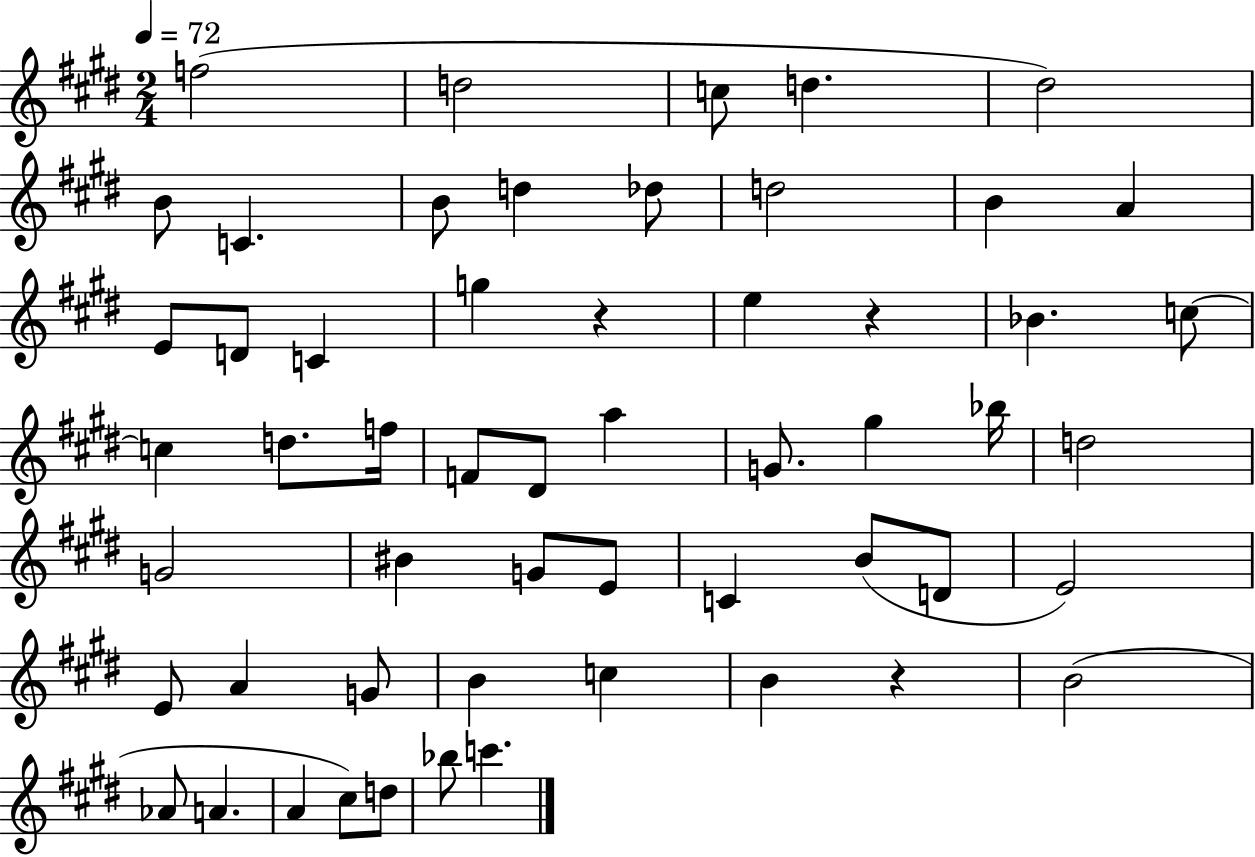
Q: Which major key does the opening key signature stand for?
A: E major